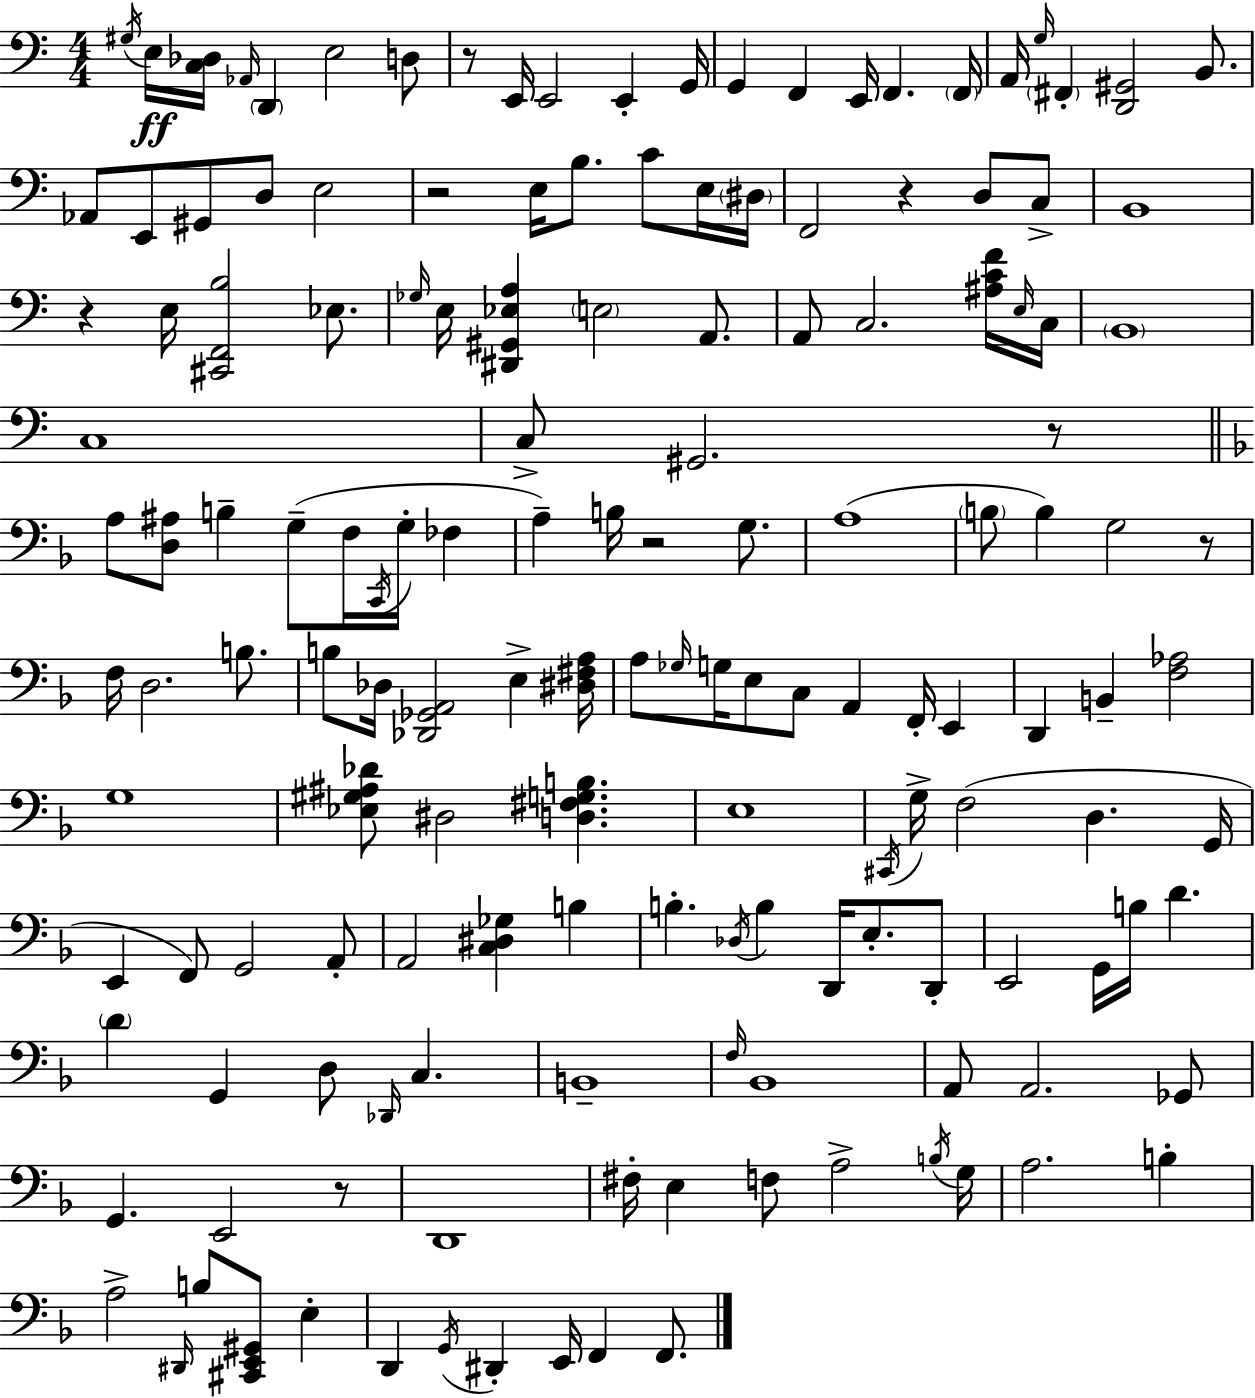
X:1
T:
M:4/4
L:1/8
K:C clef=bass
{/^G,/2} !ff!E,/2 [C,_D,]/2 {_A,,/2} =D,,2 E,4 =D, | z E,,/2 E,,4 .E,,2 G,,/2 | G,,2 F,,2 E,,/2 F,,3 F,,/2 | A,,/2 {G,/2} .^F,,2 [D,,^G,,]4 B,,3/2 |
_A,, E,, ^G,, D, E,4 | z4 E,/2 B,3/2 C E,/2 ^D,/2 | F,,4 z2 D, !accent!C, | B,,8 |
z2 E,/2 [^C,,F,,B,]4 _E,3/2 | {_G,/2} E,/2 [^D,,^G,,_E,A,]2 =E,4 A,,3/2 | A,, C,6 [^A,CF]/2 {E,/2} C,/2 | B,,8 |
C,8 | !accent!C, ^G,,6 z ||
K:F clef=bass
A, [D,^A,] !tenuto!=B,2 (!tenuto!G, F,/2 {/C,,/2} .G,/2 _F,2 | !tenuto!A,2) =B,/2 z4 G,3/2 | (A,8 | =B, =B,2) G,4 z |
F,/2 D,6 =B,3/2 | =B, _D,/2 [_D,,_G,,A,,]4 !accent!E,2 [^D,^F,A,]/2 | A, {_G,/2} =G,/2 E, C, A,,2 .F,,/2 E,,2 | D,,2 !tenuto!=B,,2 [F,_A,]4 |
G,8 | [_E,^G,^A,_D] ^D,4 [=D,^F,=G,=B,]3 | E,8 | {/^C,,/2} !accent!G,/2 (F,4 D,3 G,,/2 |
E,,2 F,,) G,,4 .A,, | A,,4 [C,^D,_G,]2 =B,2 | .=B,3 {/_D,/2} =B,2 =D,,/2 .E,3/2 .=D,, | E,,4 G,,/2 =B,/2 D3 |
D2 G,,2 D, {_D,,/2} C,3 | !tenuto!=B,,8 | {F,/2} B,,8 | A,, A,,6 _G,, |
G,,3 E,,4 z | D,,8 | .^F,/2 E,2 =F, !accent!A,4 {/=B,/2} G,/2 | A,6 .=B,2 |
!accent!A,4 {^D,,/2} =B, [^C,,E,,^G,,] .E,2 | D,,2 {/G,,/2} .^D,,2 E,,/2 F,,2 F,,3/2 |]